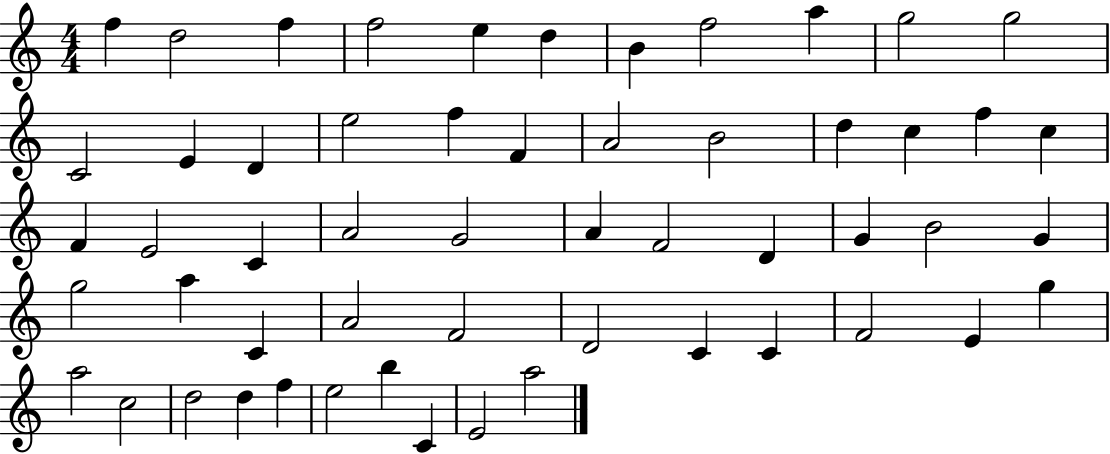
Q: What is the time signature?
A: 4/4